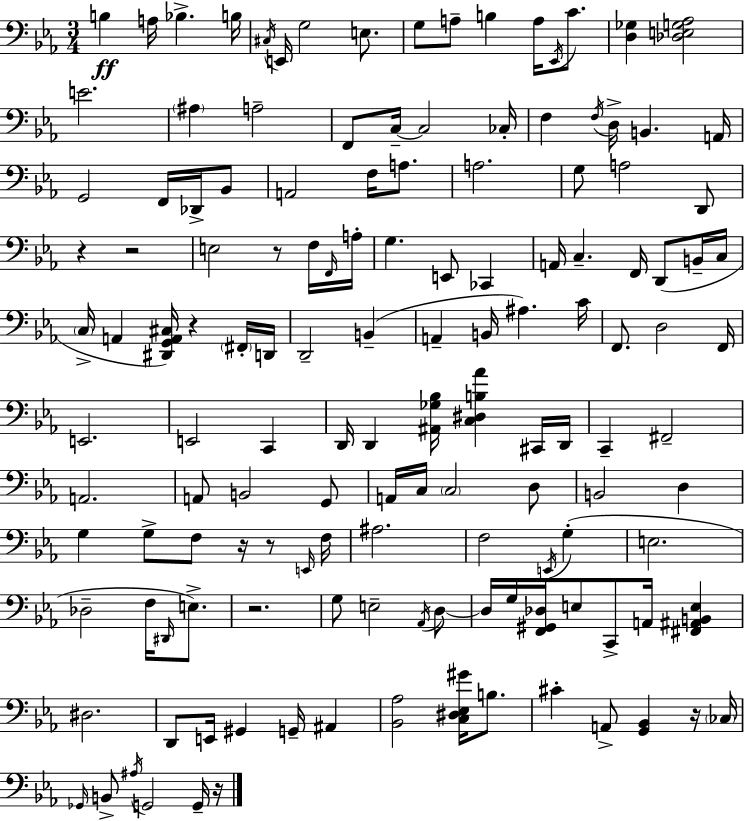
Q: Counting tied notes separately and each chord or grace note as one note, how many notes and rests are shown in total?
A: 139